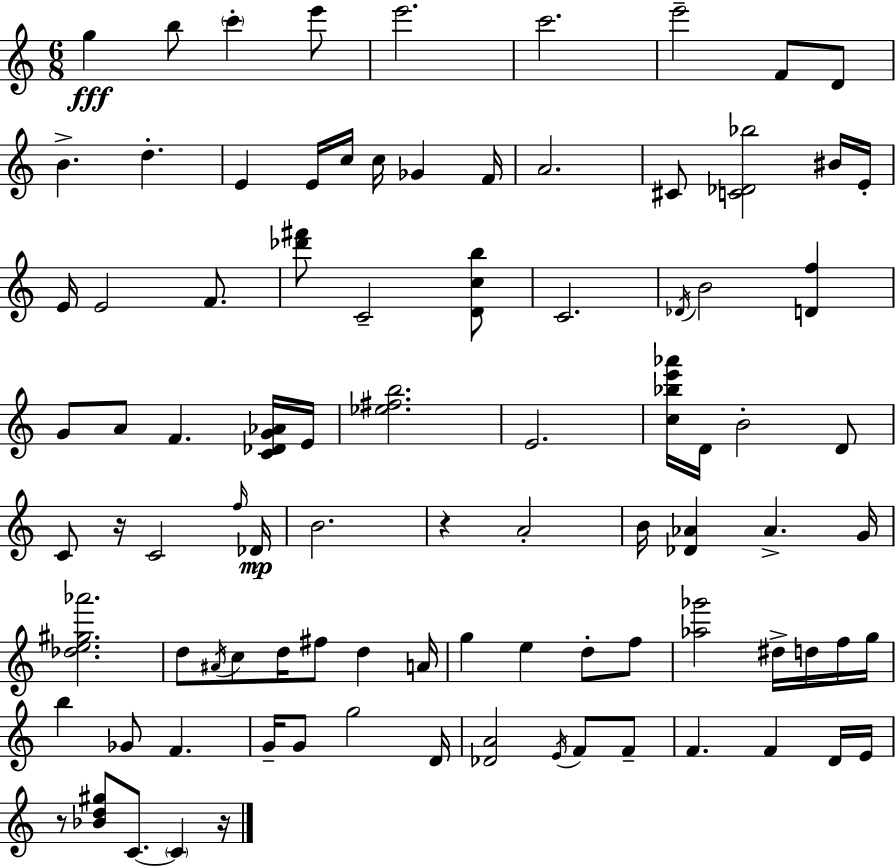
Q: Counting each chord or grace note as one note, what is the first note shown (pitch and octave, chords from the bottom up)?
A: G5